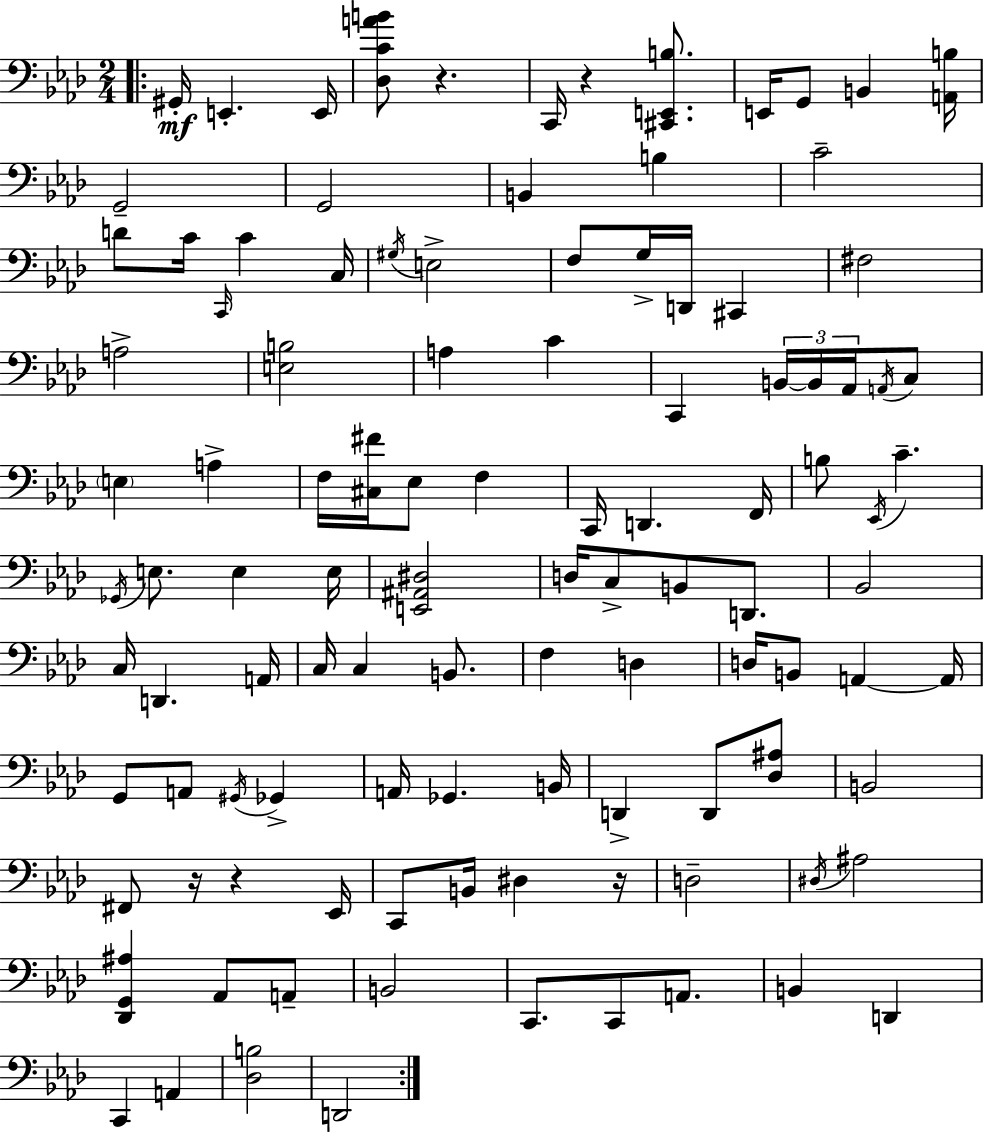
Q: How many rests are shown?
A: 5